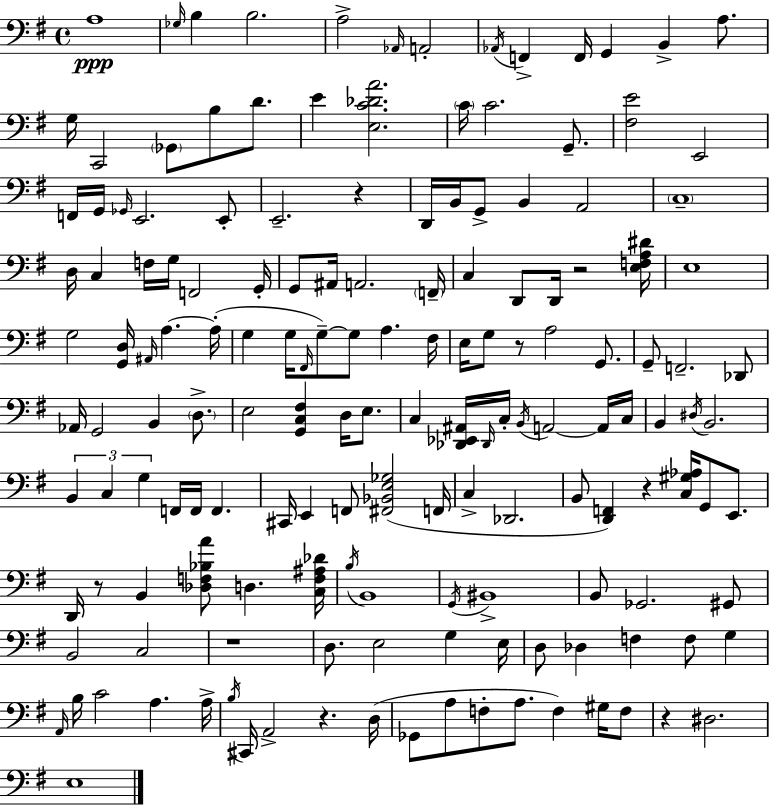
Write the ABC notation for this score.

X:1
T:
M:C
L:1/8
K:G clef=bass
!ppp!A,8 | {_G,/2} B,2 B,6 | !accent!A,4 {_A,,/2} .=A,,4 | {/_A,,/2} !accent!=F,,2 =F,,/2 G,,2 !accent!B,,2 =A,3/2 |
G,/2 C,,4 _G,, B, D3/2 | E2 [E,C_DA]6 | C/2 C6 !tenuto!G,,3/2 | [F,E]4 E,,4 |
=F,,/2 G,,/2 {_G,,/2} E,,6 .E,, | !tenuto!E,,6 z2 | D,,/2 B,,/2 !accent!G,, B,,2 A,,4 | !tenuto!C,8 |
D,/2 C,2 =F,/2 G,/2 =F,,4 .G,,/2 | G,, ^A,,/2 =A,,6 !tenuto!=F,,/2 | C,2 D,, D,,/2 z4 [E,=F,A,^D]/2 | E,8 |
G,4 [G,,D,]/2 {^A,,/2} =A,3- (.=A,/2 | G,2 G,/2 {F,,/2} !tenuto!G,-) G, A,3 F,/2 | E,/2 G, z A,4 G,,3/2 | !tenuto!G,, !tenuto!=F,,6 _D,, |
_A,,/2 G,,4 B,,2 !accent!D,3/2 | E,4 [G,,C,F,]2 D,/2 E,3/2 | C,2 [_D,,_E,,^A,,]/2 {_D,,/2} .C,/2 {/B,,/2} =A,,4- =A,,/2 C,/2 | B,,2 {/^D,/2} B,,6 |
(3B,,2 C,2 G,2 =F,,/2 =F,,/2 =F,,3 | ^C,,/2 E,,2 =F,, ([^F,,_B,,E,_G,]4 =F,,/2 | !accent!C,2 _D,,6 | B,, [D,,=F,,]2) z2 [C,^G,_A,]/2 =G,, E,,3/2 |
D,,/2 z B,,2 [_D,=F,_B,A] =D,3 [C,=F,^A,_D]/2 | {/B,/2} B,,8 | {/G,,/2} !accent!^B,,8 | B,, _G,,6 ^G,, |
B,,4 C,4 | z8 | D,3/2 E,4 G,2 E,/2 | D, _D,2 =F,2 =F, G,2 |
{A,,/2} B,/2 C4 A,3 !accent!A,/2 | {/B,/2} ^C,,/2 !accent!A,,4 z3 (D,/2 | _G,, A, .=F, A,3/2 =F,2) ^G,/2 =F, | z2 ^D,6 |
E,8 |]